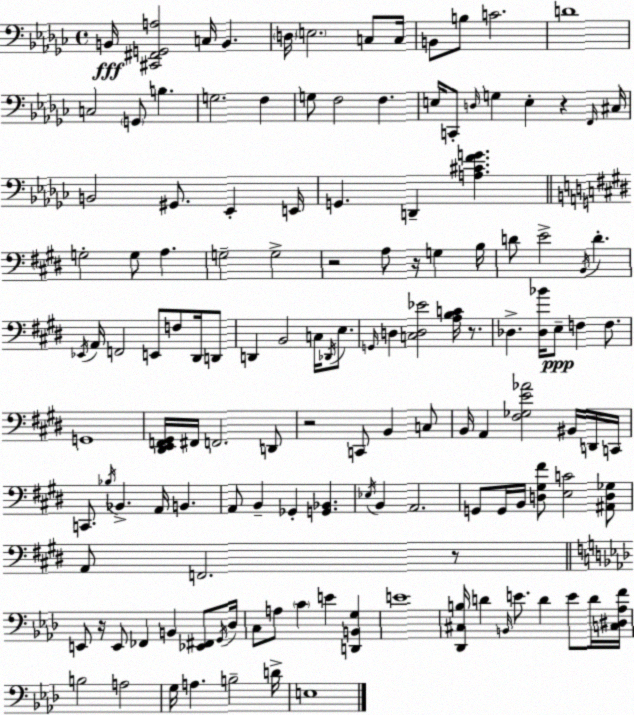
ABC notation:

X:1
T:
M:C
L:1/8
K:Ebm clef=bass
!fff!=B,,/2 [^C,,^F,,=G,,=A,]4 =C,/2 =B,,3 | =D,/2 =E,6 =C, =C,/2 | =B,, =B, =C6 | =D8 |
=C,4 =G,, =B,3 | =G,6 F,2 | =G, F,4 F,3 | =E,/2 .=C,, {=D,/2} =G,2 .=E,2 z2 {F,,/2} ^C,/2 |
=B,,4 ^G,,3/2 .E,,2 =E,,/2 | =G,,3 !tenuto!=D,,2 [=A,^CF=G]3 ||
K:E clef=bass
.=G,4 =G, A,3 | !tenuto!=G,4 !accent!=G,4 | z4 A, z/2 =G,2 B,/2 | =D !accent!E4 {/B,,/2} .=D3 |
{/_E,,/2} A,,/2 =F,,4 =E,, =F, D,,/2 =D,, | =D,,2 B,,4 =C,/2 {/_D,,/2} E,3/2 | {=G,,/2} =D,2 [=C,=D,_E]4 [A,B,=C]/2 z3/2 | !accent!_D,3 [_D,_B]/2 !ppp!!tenuto!E, =F,2 =F,3/2 |
=G,,8 | [D,,E,,=F,,G,,]/2 ^F,,/2 =F,,6 =D,, | z4 =C,, B,,2 =C, | B,,/2 A,,2 [F,_G,E_A]4 ^B,,/2 =D,,/2 =C,,/2 |
=C,,3/2 {/_B,/2} !accent!_B,,3 A,,/2 =B,,3 | A,, !tenuto!B,,2 ._G,,2 [=G,,_B,,]3 | {/_E,/2} B,,2 A,,6 | =G,, =G,,/2 B,,/2 [=D,^G,F] [E,=C]4 [^A,,=D,_G,] |
A,, =F,,6 z ||
K:Fm clef=bass
=E,, z/2 =E,, _F,,2 =B,,2 [_E,,^F,,] {/G,,/2} D,/2 | C, =A, C2 =E2 [=D,,=B,,G,]2 | =E8 | [D,,^C,=B,]/2 =D2 {=B,,/2} =E3/2 =D2 =E =D/2 [=C,^D,A,F]/2 |
=B,4 =A,4 | G,/2 =A,3 !tenuto!=B,4 !accent!=D/2 | =E,8 |]